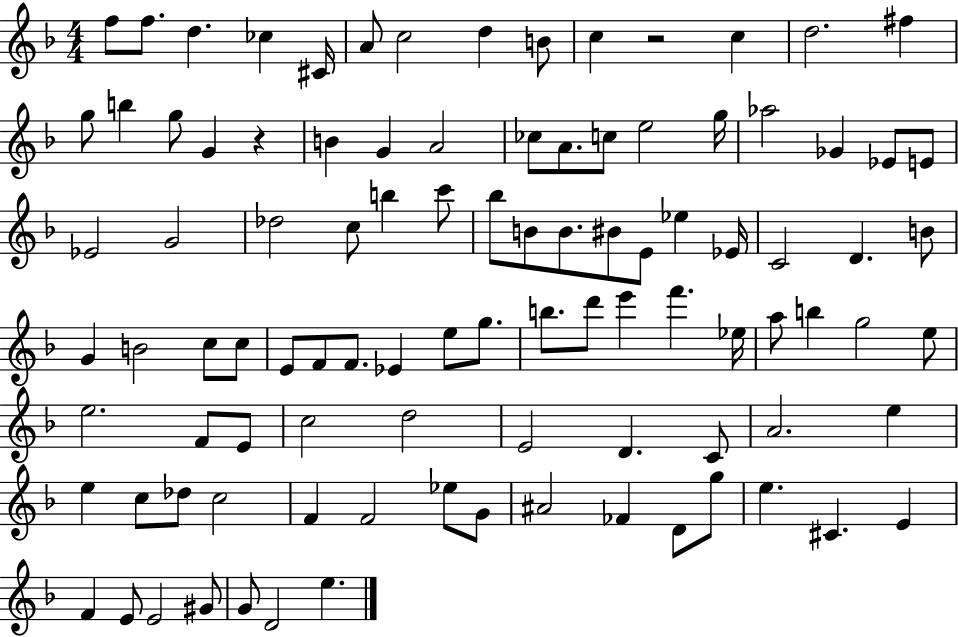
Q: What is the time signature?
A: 4/4